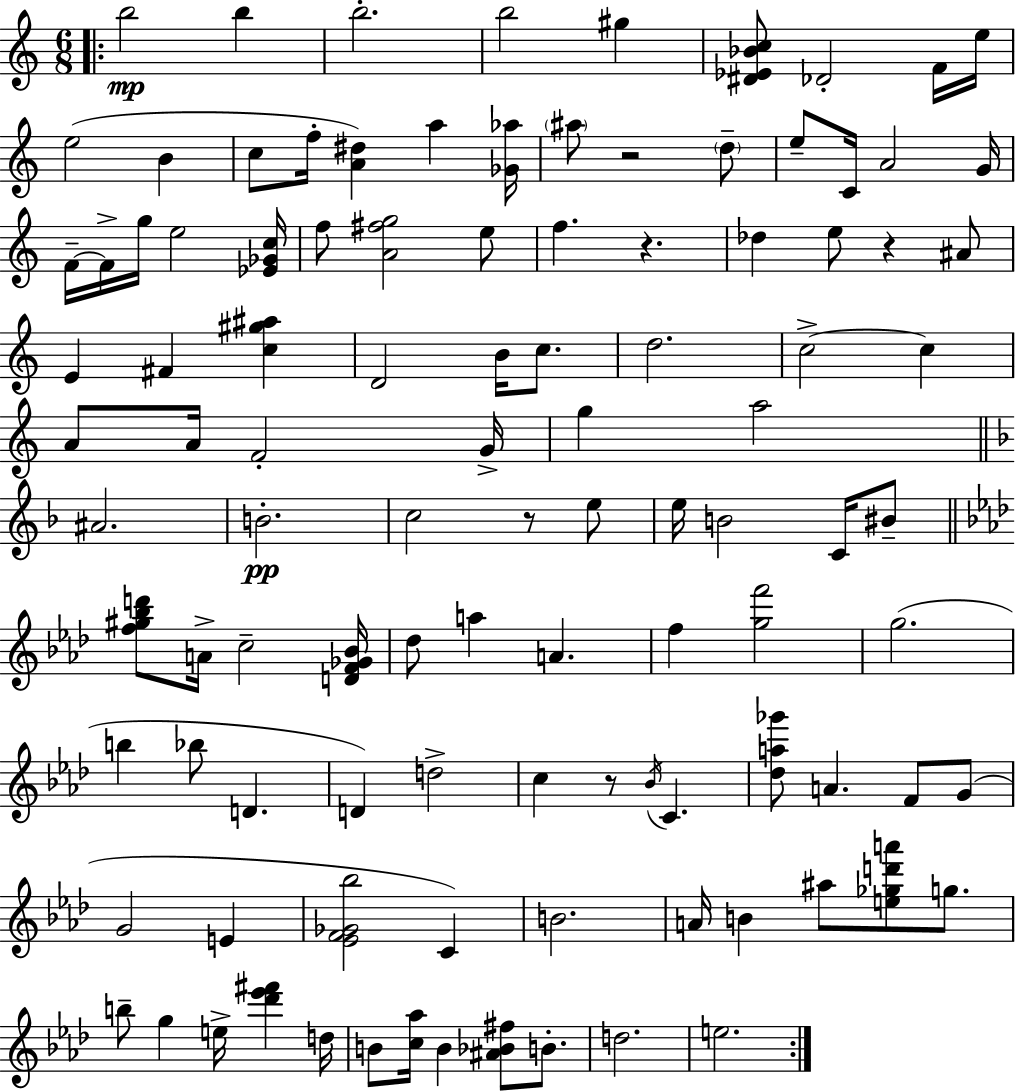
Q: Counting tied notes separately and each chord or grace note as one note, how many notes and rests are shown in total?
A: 106